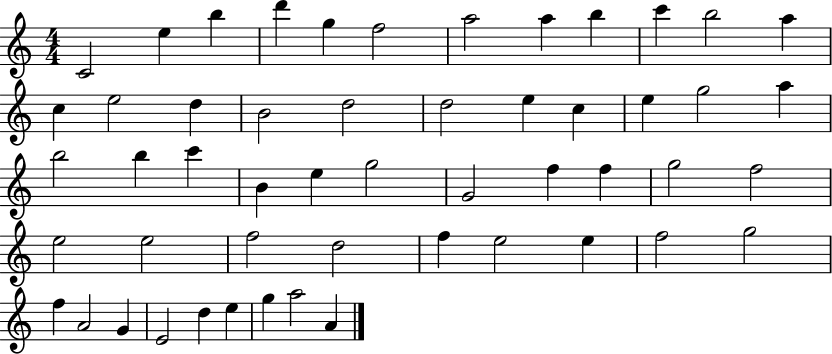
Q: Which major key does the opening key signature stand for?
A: C major